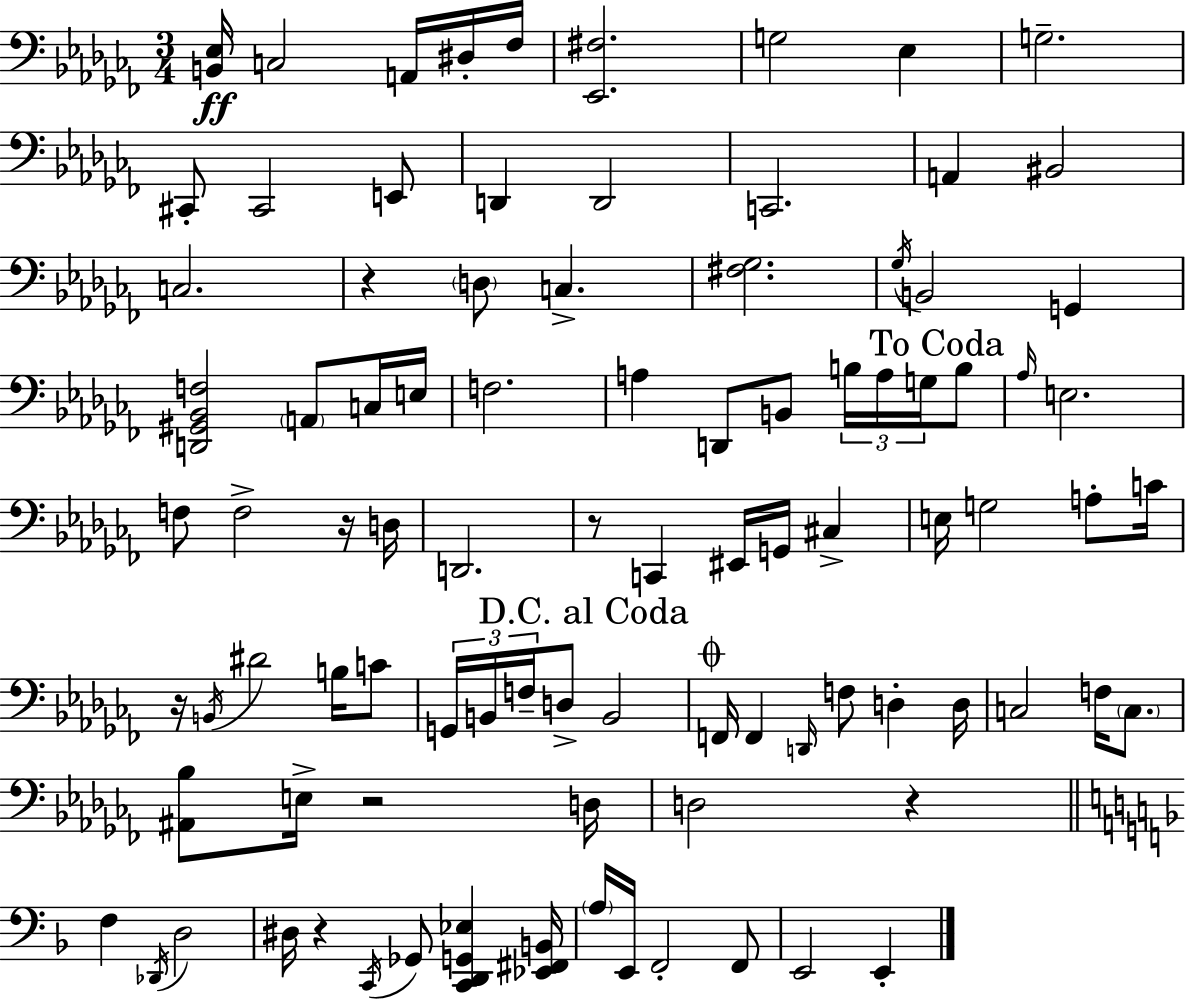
X:1
T:
M:3/4
L:1/8
K:Abm clef=bass
!ff![=B,,E,]/2 =C,4 =A,,/2 .^D,/2 F,/2 | [E,,^F,]6 | =G,4 E,2 | !tenuto!=G,6 |
.^C,, ^C,,4 =E,, | =D,,2 =D,,4 | =C,,6 | =A,,2 ^B,,4 |
=C,6 | z2 =D, !accent!=C,3 | [^F,G,]6 | {/G,/2} =B,,4 =G,,2 |
[=D,,^G,,B,,=F,]4 =A,, =C,/2 =E,/2 | =F,6 | =A,2 =D,, =B,, (3=B,/2 =A,/2 =G,/2 =B, "^To Coda"| {A,/2} =E,6 |
=F, !accent!=F,4 z/2 =D,/2 | =D,,6 | z =C,,2 ^E,,/2 =G,,/2 !accent!^C,2 | =E,/2 =G,4 .=A, =C/2 |
z/2 {/=B,,/2} ^D4 =B,/2 =C | (3=G,,/2 =B,,/2 !tenuto!=F,/2 !accent!=D, =B,,4 "^D.C. al Coda"| !coda!=F,,/2 =F,,2 {=D,,/2} =F, .=D,2 =D,/2 | =C,4 =F,/2 =C,3/2 |
[^A,,B,] !accent!=E,/2 z4 =D,/2 | =D,4 z2 ||
K:Dm clef=bass
F,2 {/_D,,/2} =D,4 | ^D,/2 z2 {/C,,/2} _G,, [C,,=D,,=G,,_E,]2 [_E,,^F,,=B,,]/2 | A,/2 E,,/2 .F,,4 F,, | E,,4 .E,,2 |]